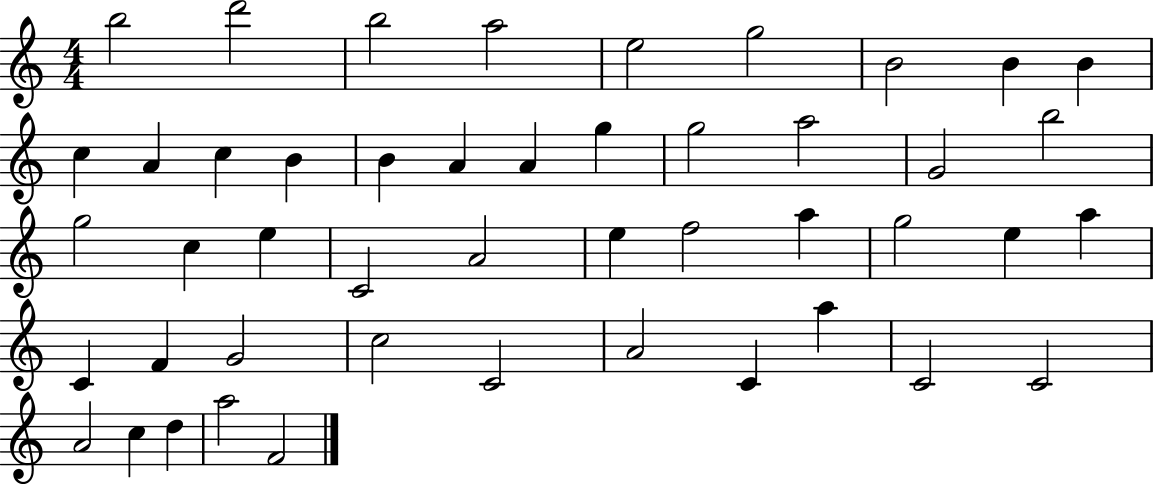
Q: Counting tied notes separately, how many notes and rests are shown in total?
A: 47